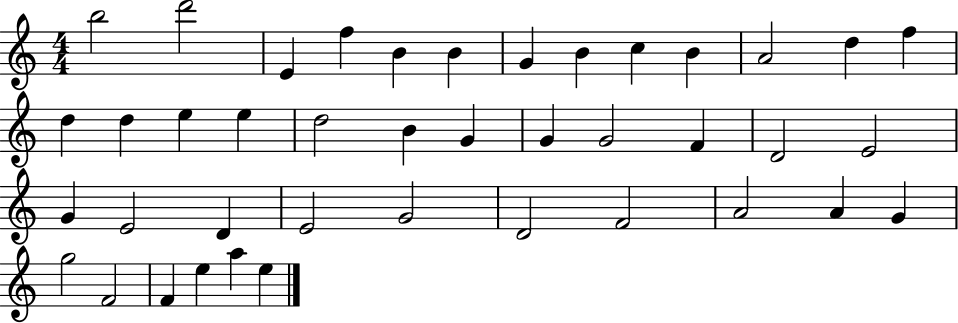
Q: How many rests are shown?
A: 0